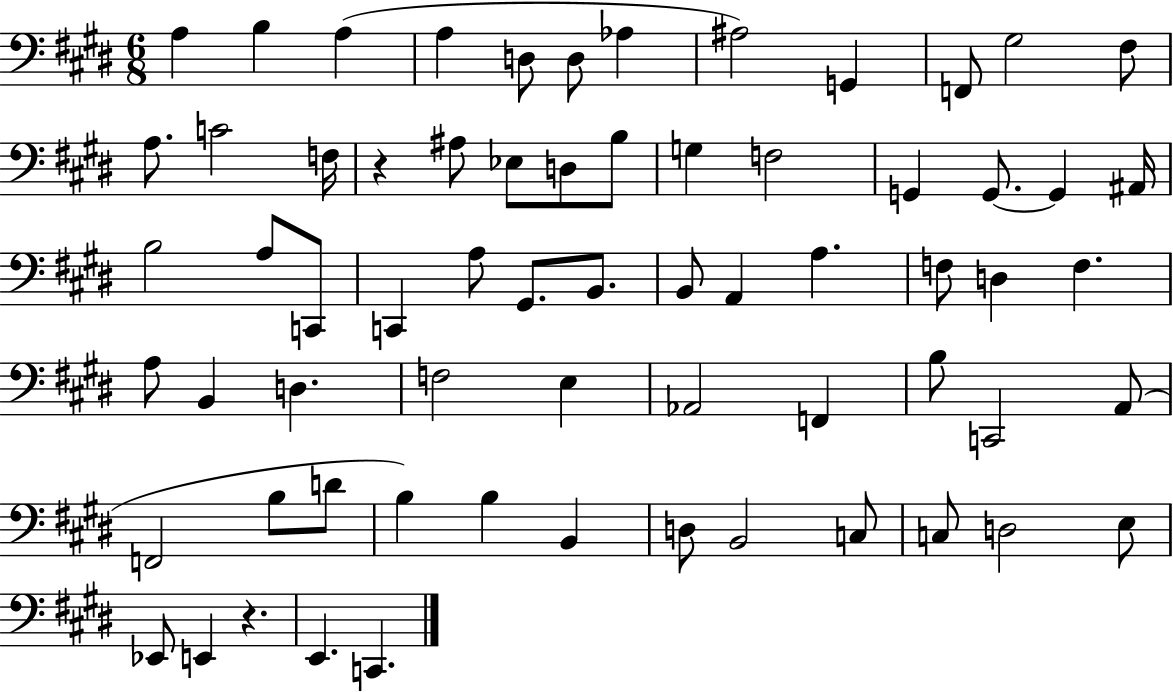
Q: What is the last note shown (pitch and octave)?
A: C2